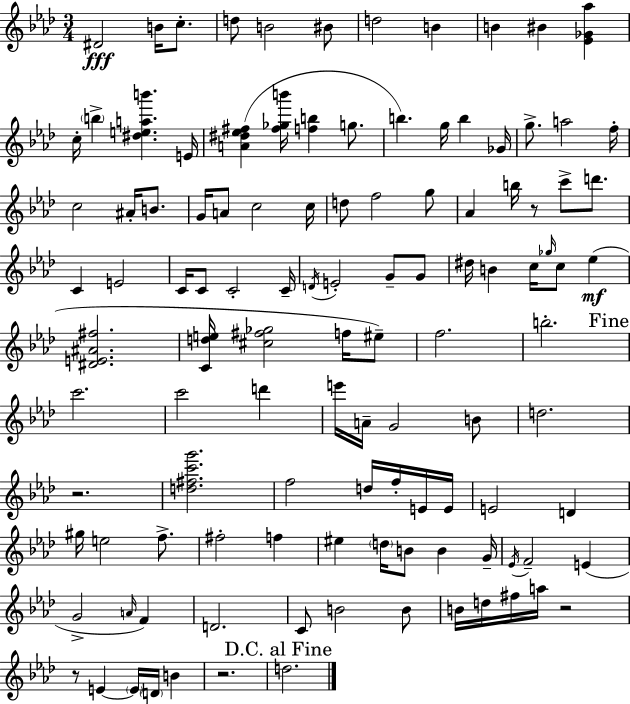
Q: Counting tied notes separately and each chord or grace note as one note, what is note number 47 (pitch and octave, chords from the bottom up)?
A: D4